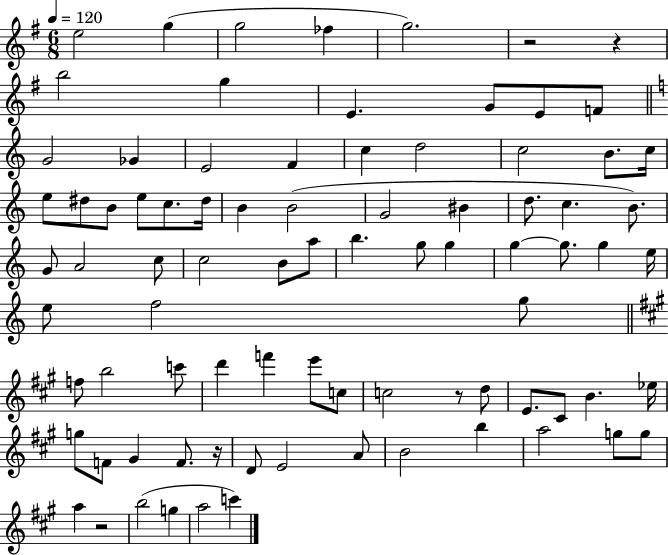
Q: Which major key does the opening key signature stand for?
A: G major